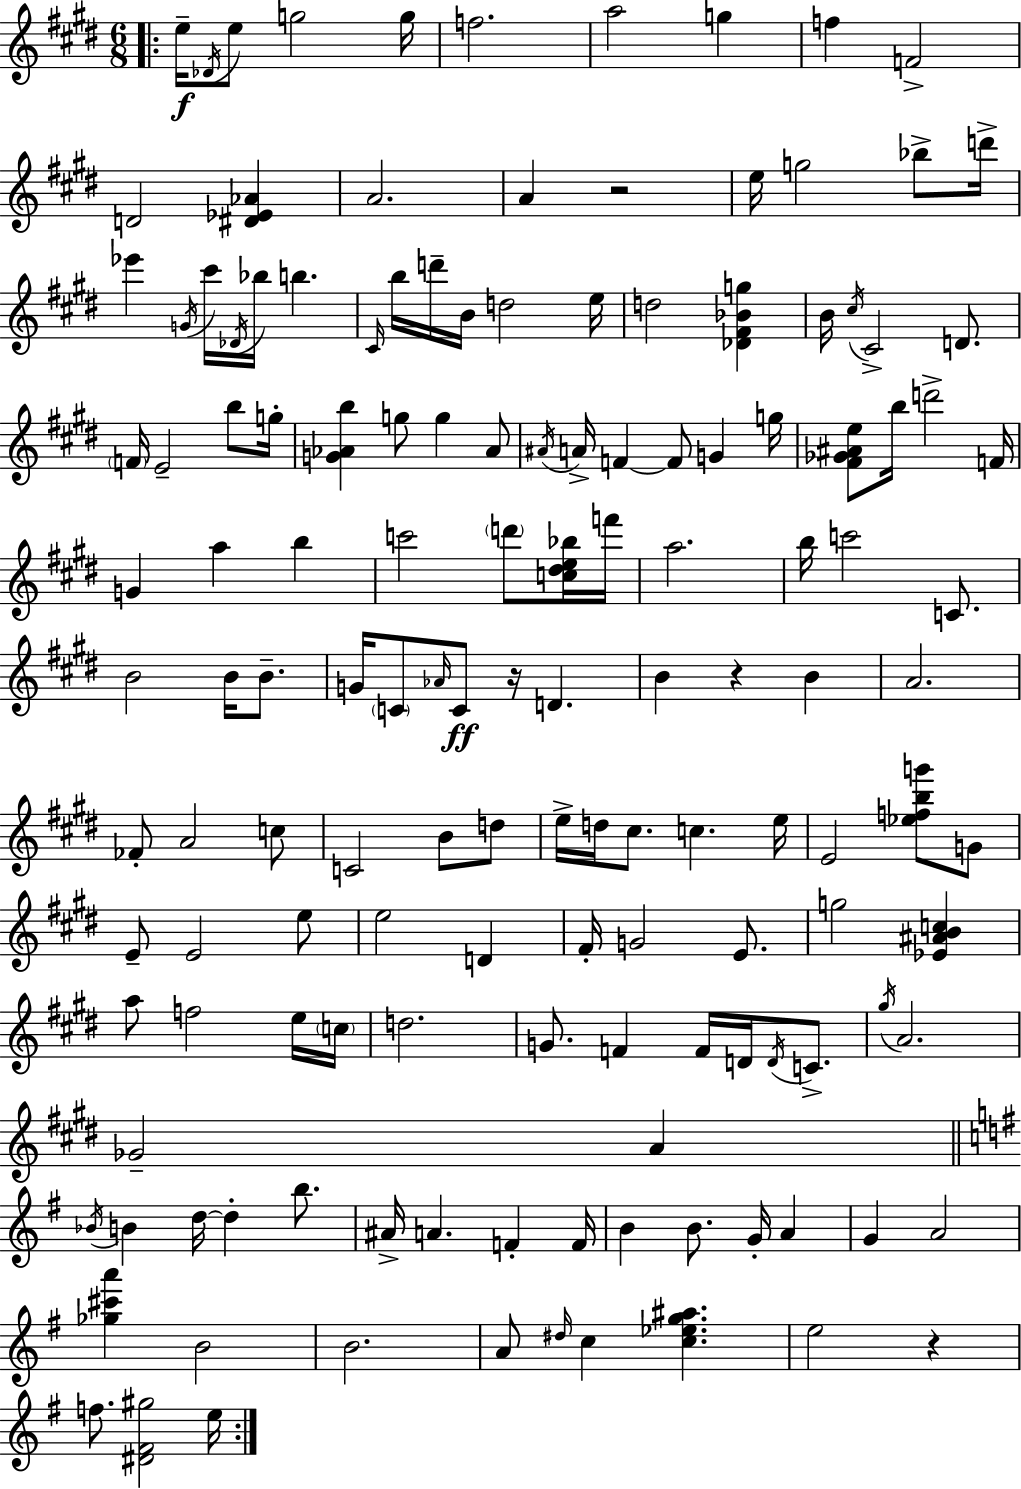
X:1
T:
M:6/8
L:1/8
K:E
|: !f!!tenuto!e/2 {/_D/2} e =g4 =g/2 | =f6 | a4 =g2 | =f2 !accent!=F4 |
=D4 [^D_E_A]2 | A6 | A2 z4 | e/2 =g4 !accent!_b !accent!=d'/2 |
_e'2 {/=G/2} c'/2 {/_D/2} _b/2 =b3 | {C/2} b/2 !tenuto!=d'/2 B/2 =d4 e/2 | =d4 [_DF_B=g]2 | B/2 {/c/2} !accent!C4 =D3/2 |
=F/2 !tenuto!E4 b .=g/2 | [=G_Ab]2 =g =g2 _A | {/^A/2} !accent!=A/2 =F2- =F =G2 =g/2 | [F_G^Ae] b/2 !accent!=d'4 =F/2 |
=G2 a2 b2 | =c'4 =d' [=c^de_b]/2 =f'/2 | a6 | b/2 =c'4 =C3/2 |
B4 B/2 !tenuto!B3/2 | =G/2 =C {_A/2} !ff!=C z/2 =D3 | B2 z2 B2 | A6 |
._F A4 =c | =C4 B =d | !accent!e/2 =d/2 c3/2 =c3 e/2 | E4 [_e=fb=g'] =G |
!tenuto!E E4 e | e4 =D2 | .F/2 =G4 E3/2 | =g4 [_E^AB=c]2 |
a =f4 e/2 =c/2 | =d6 | =G3/2 =F2 =F/2 =D/2 {/=D/2} !accent!=C3/2 | {/g/2} A6 |
!tenuto!_G4 A2 ||
K:Em
{/_B/2} =B2 d/2- .d2 =b3/2 | !accent!^A/2 =A3 .=F2 =F/2 | B2 B3/2 .G/2 A2 | G2 A4 |
[_g^c'a']2 B4 | B6 | A {^d/2} c2 [c_eg^a]3 | e4 z2 |
=f3/2 [^D^F^g]4 e/2 :|